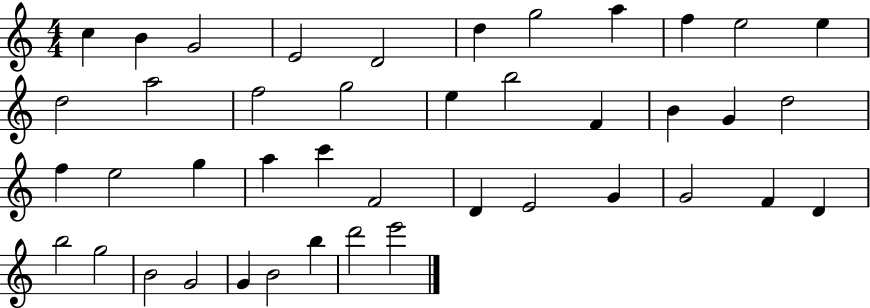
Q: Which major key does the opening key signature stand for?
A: C major